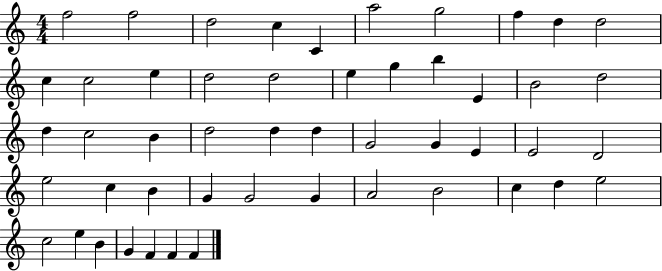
X:1
T:
M:4/4
L:1/8
K:C
f4 f4 | d4 c2 C2 | a4 g4 | f2 d2 d4 |
c2 c4 e2 | d4 d4 | e2 g2 b2 E2 | B4 d4 |
d2 c4 B2 | d4 d2 d2 | G4 G2 E2 | E4 D4 |
e4 c2 B2 | G2 G4 G2 | A4 B4 | c2 d2 e4 |
c4 e2 B2 | G2 F2 F2 F2 |]